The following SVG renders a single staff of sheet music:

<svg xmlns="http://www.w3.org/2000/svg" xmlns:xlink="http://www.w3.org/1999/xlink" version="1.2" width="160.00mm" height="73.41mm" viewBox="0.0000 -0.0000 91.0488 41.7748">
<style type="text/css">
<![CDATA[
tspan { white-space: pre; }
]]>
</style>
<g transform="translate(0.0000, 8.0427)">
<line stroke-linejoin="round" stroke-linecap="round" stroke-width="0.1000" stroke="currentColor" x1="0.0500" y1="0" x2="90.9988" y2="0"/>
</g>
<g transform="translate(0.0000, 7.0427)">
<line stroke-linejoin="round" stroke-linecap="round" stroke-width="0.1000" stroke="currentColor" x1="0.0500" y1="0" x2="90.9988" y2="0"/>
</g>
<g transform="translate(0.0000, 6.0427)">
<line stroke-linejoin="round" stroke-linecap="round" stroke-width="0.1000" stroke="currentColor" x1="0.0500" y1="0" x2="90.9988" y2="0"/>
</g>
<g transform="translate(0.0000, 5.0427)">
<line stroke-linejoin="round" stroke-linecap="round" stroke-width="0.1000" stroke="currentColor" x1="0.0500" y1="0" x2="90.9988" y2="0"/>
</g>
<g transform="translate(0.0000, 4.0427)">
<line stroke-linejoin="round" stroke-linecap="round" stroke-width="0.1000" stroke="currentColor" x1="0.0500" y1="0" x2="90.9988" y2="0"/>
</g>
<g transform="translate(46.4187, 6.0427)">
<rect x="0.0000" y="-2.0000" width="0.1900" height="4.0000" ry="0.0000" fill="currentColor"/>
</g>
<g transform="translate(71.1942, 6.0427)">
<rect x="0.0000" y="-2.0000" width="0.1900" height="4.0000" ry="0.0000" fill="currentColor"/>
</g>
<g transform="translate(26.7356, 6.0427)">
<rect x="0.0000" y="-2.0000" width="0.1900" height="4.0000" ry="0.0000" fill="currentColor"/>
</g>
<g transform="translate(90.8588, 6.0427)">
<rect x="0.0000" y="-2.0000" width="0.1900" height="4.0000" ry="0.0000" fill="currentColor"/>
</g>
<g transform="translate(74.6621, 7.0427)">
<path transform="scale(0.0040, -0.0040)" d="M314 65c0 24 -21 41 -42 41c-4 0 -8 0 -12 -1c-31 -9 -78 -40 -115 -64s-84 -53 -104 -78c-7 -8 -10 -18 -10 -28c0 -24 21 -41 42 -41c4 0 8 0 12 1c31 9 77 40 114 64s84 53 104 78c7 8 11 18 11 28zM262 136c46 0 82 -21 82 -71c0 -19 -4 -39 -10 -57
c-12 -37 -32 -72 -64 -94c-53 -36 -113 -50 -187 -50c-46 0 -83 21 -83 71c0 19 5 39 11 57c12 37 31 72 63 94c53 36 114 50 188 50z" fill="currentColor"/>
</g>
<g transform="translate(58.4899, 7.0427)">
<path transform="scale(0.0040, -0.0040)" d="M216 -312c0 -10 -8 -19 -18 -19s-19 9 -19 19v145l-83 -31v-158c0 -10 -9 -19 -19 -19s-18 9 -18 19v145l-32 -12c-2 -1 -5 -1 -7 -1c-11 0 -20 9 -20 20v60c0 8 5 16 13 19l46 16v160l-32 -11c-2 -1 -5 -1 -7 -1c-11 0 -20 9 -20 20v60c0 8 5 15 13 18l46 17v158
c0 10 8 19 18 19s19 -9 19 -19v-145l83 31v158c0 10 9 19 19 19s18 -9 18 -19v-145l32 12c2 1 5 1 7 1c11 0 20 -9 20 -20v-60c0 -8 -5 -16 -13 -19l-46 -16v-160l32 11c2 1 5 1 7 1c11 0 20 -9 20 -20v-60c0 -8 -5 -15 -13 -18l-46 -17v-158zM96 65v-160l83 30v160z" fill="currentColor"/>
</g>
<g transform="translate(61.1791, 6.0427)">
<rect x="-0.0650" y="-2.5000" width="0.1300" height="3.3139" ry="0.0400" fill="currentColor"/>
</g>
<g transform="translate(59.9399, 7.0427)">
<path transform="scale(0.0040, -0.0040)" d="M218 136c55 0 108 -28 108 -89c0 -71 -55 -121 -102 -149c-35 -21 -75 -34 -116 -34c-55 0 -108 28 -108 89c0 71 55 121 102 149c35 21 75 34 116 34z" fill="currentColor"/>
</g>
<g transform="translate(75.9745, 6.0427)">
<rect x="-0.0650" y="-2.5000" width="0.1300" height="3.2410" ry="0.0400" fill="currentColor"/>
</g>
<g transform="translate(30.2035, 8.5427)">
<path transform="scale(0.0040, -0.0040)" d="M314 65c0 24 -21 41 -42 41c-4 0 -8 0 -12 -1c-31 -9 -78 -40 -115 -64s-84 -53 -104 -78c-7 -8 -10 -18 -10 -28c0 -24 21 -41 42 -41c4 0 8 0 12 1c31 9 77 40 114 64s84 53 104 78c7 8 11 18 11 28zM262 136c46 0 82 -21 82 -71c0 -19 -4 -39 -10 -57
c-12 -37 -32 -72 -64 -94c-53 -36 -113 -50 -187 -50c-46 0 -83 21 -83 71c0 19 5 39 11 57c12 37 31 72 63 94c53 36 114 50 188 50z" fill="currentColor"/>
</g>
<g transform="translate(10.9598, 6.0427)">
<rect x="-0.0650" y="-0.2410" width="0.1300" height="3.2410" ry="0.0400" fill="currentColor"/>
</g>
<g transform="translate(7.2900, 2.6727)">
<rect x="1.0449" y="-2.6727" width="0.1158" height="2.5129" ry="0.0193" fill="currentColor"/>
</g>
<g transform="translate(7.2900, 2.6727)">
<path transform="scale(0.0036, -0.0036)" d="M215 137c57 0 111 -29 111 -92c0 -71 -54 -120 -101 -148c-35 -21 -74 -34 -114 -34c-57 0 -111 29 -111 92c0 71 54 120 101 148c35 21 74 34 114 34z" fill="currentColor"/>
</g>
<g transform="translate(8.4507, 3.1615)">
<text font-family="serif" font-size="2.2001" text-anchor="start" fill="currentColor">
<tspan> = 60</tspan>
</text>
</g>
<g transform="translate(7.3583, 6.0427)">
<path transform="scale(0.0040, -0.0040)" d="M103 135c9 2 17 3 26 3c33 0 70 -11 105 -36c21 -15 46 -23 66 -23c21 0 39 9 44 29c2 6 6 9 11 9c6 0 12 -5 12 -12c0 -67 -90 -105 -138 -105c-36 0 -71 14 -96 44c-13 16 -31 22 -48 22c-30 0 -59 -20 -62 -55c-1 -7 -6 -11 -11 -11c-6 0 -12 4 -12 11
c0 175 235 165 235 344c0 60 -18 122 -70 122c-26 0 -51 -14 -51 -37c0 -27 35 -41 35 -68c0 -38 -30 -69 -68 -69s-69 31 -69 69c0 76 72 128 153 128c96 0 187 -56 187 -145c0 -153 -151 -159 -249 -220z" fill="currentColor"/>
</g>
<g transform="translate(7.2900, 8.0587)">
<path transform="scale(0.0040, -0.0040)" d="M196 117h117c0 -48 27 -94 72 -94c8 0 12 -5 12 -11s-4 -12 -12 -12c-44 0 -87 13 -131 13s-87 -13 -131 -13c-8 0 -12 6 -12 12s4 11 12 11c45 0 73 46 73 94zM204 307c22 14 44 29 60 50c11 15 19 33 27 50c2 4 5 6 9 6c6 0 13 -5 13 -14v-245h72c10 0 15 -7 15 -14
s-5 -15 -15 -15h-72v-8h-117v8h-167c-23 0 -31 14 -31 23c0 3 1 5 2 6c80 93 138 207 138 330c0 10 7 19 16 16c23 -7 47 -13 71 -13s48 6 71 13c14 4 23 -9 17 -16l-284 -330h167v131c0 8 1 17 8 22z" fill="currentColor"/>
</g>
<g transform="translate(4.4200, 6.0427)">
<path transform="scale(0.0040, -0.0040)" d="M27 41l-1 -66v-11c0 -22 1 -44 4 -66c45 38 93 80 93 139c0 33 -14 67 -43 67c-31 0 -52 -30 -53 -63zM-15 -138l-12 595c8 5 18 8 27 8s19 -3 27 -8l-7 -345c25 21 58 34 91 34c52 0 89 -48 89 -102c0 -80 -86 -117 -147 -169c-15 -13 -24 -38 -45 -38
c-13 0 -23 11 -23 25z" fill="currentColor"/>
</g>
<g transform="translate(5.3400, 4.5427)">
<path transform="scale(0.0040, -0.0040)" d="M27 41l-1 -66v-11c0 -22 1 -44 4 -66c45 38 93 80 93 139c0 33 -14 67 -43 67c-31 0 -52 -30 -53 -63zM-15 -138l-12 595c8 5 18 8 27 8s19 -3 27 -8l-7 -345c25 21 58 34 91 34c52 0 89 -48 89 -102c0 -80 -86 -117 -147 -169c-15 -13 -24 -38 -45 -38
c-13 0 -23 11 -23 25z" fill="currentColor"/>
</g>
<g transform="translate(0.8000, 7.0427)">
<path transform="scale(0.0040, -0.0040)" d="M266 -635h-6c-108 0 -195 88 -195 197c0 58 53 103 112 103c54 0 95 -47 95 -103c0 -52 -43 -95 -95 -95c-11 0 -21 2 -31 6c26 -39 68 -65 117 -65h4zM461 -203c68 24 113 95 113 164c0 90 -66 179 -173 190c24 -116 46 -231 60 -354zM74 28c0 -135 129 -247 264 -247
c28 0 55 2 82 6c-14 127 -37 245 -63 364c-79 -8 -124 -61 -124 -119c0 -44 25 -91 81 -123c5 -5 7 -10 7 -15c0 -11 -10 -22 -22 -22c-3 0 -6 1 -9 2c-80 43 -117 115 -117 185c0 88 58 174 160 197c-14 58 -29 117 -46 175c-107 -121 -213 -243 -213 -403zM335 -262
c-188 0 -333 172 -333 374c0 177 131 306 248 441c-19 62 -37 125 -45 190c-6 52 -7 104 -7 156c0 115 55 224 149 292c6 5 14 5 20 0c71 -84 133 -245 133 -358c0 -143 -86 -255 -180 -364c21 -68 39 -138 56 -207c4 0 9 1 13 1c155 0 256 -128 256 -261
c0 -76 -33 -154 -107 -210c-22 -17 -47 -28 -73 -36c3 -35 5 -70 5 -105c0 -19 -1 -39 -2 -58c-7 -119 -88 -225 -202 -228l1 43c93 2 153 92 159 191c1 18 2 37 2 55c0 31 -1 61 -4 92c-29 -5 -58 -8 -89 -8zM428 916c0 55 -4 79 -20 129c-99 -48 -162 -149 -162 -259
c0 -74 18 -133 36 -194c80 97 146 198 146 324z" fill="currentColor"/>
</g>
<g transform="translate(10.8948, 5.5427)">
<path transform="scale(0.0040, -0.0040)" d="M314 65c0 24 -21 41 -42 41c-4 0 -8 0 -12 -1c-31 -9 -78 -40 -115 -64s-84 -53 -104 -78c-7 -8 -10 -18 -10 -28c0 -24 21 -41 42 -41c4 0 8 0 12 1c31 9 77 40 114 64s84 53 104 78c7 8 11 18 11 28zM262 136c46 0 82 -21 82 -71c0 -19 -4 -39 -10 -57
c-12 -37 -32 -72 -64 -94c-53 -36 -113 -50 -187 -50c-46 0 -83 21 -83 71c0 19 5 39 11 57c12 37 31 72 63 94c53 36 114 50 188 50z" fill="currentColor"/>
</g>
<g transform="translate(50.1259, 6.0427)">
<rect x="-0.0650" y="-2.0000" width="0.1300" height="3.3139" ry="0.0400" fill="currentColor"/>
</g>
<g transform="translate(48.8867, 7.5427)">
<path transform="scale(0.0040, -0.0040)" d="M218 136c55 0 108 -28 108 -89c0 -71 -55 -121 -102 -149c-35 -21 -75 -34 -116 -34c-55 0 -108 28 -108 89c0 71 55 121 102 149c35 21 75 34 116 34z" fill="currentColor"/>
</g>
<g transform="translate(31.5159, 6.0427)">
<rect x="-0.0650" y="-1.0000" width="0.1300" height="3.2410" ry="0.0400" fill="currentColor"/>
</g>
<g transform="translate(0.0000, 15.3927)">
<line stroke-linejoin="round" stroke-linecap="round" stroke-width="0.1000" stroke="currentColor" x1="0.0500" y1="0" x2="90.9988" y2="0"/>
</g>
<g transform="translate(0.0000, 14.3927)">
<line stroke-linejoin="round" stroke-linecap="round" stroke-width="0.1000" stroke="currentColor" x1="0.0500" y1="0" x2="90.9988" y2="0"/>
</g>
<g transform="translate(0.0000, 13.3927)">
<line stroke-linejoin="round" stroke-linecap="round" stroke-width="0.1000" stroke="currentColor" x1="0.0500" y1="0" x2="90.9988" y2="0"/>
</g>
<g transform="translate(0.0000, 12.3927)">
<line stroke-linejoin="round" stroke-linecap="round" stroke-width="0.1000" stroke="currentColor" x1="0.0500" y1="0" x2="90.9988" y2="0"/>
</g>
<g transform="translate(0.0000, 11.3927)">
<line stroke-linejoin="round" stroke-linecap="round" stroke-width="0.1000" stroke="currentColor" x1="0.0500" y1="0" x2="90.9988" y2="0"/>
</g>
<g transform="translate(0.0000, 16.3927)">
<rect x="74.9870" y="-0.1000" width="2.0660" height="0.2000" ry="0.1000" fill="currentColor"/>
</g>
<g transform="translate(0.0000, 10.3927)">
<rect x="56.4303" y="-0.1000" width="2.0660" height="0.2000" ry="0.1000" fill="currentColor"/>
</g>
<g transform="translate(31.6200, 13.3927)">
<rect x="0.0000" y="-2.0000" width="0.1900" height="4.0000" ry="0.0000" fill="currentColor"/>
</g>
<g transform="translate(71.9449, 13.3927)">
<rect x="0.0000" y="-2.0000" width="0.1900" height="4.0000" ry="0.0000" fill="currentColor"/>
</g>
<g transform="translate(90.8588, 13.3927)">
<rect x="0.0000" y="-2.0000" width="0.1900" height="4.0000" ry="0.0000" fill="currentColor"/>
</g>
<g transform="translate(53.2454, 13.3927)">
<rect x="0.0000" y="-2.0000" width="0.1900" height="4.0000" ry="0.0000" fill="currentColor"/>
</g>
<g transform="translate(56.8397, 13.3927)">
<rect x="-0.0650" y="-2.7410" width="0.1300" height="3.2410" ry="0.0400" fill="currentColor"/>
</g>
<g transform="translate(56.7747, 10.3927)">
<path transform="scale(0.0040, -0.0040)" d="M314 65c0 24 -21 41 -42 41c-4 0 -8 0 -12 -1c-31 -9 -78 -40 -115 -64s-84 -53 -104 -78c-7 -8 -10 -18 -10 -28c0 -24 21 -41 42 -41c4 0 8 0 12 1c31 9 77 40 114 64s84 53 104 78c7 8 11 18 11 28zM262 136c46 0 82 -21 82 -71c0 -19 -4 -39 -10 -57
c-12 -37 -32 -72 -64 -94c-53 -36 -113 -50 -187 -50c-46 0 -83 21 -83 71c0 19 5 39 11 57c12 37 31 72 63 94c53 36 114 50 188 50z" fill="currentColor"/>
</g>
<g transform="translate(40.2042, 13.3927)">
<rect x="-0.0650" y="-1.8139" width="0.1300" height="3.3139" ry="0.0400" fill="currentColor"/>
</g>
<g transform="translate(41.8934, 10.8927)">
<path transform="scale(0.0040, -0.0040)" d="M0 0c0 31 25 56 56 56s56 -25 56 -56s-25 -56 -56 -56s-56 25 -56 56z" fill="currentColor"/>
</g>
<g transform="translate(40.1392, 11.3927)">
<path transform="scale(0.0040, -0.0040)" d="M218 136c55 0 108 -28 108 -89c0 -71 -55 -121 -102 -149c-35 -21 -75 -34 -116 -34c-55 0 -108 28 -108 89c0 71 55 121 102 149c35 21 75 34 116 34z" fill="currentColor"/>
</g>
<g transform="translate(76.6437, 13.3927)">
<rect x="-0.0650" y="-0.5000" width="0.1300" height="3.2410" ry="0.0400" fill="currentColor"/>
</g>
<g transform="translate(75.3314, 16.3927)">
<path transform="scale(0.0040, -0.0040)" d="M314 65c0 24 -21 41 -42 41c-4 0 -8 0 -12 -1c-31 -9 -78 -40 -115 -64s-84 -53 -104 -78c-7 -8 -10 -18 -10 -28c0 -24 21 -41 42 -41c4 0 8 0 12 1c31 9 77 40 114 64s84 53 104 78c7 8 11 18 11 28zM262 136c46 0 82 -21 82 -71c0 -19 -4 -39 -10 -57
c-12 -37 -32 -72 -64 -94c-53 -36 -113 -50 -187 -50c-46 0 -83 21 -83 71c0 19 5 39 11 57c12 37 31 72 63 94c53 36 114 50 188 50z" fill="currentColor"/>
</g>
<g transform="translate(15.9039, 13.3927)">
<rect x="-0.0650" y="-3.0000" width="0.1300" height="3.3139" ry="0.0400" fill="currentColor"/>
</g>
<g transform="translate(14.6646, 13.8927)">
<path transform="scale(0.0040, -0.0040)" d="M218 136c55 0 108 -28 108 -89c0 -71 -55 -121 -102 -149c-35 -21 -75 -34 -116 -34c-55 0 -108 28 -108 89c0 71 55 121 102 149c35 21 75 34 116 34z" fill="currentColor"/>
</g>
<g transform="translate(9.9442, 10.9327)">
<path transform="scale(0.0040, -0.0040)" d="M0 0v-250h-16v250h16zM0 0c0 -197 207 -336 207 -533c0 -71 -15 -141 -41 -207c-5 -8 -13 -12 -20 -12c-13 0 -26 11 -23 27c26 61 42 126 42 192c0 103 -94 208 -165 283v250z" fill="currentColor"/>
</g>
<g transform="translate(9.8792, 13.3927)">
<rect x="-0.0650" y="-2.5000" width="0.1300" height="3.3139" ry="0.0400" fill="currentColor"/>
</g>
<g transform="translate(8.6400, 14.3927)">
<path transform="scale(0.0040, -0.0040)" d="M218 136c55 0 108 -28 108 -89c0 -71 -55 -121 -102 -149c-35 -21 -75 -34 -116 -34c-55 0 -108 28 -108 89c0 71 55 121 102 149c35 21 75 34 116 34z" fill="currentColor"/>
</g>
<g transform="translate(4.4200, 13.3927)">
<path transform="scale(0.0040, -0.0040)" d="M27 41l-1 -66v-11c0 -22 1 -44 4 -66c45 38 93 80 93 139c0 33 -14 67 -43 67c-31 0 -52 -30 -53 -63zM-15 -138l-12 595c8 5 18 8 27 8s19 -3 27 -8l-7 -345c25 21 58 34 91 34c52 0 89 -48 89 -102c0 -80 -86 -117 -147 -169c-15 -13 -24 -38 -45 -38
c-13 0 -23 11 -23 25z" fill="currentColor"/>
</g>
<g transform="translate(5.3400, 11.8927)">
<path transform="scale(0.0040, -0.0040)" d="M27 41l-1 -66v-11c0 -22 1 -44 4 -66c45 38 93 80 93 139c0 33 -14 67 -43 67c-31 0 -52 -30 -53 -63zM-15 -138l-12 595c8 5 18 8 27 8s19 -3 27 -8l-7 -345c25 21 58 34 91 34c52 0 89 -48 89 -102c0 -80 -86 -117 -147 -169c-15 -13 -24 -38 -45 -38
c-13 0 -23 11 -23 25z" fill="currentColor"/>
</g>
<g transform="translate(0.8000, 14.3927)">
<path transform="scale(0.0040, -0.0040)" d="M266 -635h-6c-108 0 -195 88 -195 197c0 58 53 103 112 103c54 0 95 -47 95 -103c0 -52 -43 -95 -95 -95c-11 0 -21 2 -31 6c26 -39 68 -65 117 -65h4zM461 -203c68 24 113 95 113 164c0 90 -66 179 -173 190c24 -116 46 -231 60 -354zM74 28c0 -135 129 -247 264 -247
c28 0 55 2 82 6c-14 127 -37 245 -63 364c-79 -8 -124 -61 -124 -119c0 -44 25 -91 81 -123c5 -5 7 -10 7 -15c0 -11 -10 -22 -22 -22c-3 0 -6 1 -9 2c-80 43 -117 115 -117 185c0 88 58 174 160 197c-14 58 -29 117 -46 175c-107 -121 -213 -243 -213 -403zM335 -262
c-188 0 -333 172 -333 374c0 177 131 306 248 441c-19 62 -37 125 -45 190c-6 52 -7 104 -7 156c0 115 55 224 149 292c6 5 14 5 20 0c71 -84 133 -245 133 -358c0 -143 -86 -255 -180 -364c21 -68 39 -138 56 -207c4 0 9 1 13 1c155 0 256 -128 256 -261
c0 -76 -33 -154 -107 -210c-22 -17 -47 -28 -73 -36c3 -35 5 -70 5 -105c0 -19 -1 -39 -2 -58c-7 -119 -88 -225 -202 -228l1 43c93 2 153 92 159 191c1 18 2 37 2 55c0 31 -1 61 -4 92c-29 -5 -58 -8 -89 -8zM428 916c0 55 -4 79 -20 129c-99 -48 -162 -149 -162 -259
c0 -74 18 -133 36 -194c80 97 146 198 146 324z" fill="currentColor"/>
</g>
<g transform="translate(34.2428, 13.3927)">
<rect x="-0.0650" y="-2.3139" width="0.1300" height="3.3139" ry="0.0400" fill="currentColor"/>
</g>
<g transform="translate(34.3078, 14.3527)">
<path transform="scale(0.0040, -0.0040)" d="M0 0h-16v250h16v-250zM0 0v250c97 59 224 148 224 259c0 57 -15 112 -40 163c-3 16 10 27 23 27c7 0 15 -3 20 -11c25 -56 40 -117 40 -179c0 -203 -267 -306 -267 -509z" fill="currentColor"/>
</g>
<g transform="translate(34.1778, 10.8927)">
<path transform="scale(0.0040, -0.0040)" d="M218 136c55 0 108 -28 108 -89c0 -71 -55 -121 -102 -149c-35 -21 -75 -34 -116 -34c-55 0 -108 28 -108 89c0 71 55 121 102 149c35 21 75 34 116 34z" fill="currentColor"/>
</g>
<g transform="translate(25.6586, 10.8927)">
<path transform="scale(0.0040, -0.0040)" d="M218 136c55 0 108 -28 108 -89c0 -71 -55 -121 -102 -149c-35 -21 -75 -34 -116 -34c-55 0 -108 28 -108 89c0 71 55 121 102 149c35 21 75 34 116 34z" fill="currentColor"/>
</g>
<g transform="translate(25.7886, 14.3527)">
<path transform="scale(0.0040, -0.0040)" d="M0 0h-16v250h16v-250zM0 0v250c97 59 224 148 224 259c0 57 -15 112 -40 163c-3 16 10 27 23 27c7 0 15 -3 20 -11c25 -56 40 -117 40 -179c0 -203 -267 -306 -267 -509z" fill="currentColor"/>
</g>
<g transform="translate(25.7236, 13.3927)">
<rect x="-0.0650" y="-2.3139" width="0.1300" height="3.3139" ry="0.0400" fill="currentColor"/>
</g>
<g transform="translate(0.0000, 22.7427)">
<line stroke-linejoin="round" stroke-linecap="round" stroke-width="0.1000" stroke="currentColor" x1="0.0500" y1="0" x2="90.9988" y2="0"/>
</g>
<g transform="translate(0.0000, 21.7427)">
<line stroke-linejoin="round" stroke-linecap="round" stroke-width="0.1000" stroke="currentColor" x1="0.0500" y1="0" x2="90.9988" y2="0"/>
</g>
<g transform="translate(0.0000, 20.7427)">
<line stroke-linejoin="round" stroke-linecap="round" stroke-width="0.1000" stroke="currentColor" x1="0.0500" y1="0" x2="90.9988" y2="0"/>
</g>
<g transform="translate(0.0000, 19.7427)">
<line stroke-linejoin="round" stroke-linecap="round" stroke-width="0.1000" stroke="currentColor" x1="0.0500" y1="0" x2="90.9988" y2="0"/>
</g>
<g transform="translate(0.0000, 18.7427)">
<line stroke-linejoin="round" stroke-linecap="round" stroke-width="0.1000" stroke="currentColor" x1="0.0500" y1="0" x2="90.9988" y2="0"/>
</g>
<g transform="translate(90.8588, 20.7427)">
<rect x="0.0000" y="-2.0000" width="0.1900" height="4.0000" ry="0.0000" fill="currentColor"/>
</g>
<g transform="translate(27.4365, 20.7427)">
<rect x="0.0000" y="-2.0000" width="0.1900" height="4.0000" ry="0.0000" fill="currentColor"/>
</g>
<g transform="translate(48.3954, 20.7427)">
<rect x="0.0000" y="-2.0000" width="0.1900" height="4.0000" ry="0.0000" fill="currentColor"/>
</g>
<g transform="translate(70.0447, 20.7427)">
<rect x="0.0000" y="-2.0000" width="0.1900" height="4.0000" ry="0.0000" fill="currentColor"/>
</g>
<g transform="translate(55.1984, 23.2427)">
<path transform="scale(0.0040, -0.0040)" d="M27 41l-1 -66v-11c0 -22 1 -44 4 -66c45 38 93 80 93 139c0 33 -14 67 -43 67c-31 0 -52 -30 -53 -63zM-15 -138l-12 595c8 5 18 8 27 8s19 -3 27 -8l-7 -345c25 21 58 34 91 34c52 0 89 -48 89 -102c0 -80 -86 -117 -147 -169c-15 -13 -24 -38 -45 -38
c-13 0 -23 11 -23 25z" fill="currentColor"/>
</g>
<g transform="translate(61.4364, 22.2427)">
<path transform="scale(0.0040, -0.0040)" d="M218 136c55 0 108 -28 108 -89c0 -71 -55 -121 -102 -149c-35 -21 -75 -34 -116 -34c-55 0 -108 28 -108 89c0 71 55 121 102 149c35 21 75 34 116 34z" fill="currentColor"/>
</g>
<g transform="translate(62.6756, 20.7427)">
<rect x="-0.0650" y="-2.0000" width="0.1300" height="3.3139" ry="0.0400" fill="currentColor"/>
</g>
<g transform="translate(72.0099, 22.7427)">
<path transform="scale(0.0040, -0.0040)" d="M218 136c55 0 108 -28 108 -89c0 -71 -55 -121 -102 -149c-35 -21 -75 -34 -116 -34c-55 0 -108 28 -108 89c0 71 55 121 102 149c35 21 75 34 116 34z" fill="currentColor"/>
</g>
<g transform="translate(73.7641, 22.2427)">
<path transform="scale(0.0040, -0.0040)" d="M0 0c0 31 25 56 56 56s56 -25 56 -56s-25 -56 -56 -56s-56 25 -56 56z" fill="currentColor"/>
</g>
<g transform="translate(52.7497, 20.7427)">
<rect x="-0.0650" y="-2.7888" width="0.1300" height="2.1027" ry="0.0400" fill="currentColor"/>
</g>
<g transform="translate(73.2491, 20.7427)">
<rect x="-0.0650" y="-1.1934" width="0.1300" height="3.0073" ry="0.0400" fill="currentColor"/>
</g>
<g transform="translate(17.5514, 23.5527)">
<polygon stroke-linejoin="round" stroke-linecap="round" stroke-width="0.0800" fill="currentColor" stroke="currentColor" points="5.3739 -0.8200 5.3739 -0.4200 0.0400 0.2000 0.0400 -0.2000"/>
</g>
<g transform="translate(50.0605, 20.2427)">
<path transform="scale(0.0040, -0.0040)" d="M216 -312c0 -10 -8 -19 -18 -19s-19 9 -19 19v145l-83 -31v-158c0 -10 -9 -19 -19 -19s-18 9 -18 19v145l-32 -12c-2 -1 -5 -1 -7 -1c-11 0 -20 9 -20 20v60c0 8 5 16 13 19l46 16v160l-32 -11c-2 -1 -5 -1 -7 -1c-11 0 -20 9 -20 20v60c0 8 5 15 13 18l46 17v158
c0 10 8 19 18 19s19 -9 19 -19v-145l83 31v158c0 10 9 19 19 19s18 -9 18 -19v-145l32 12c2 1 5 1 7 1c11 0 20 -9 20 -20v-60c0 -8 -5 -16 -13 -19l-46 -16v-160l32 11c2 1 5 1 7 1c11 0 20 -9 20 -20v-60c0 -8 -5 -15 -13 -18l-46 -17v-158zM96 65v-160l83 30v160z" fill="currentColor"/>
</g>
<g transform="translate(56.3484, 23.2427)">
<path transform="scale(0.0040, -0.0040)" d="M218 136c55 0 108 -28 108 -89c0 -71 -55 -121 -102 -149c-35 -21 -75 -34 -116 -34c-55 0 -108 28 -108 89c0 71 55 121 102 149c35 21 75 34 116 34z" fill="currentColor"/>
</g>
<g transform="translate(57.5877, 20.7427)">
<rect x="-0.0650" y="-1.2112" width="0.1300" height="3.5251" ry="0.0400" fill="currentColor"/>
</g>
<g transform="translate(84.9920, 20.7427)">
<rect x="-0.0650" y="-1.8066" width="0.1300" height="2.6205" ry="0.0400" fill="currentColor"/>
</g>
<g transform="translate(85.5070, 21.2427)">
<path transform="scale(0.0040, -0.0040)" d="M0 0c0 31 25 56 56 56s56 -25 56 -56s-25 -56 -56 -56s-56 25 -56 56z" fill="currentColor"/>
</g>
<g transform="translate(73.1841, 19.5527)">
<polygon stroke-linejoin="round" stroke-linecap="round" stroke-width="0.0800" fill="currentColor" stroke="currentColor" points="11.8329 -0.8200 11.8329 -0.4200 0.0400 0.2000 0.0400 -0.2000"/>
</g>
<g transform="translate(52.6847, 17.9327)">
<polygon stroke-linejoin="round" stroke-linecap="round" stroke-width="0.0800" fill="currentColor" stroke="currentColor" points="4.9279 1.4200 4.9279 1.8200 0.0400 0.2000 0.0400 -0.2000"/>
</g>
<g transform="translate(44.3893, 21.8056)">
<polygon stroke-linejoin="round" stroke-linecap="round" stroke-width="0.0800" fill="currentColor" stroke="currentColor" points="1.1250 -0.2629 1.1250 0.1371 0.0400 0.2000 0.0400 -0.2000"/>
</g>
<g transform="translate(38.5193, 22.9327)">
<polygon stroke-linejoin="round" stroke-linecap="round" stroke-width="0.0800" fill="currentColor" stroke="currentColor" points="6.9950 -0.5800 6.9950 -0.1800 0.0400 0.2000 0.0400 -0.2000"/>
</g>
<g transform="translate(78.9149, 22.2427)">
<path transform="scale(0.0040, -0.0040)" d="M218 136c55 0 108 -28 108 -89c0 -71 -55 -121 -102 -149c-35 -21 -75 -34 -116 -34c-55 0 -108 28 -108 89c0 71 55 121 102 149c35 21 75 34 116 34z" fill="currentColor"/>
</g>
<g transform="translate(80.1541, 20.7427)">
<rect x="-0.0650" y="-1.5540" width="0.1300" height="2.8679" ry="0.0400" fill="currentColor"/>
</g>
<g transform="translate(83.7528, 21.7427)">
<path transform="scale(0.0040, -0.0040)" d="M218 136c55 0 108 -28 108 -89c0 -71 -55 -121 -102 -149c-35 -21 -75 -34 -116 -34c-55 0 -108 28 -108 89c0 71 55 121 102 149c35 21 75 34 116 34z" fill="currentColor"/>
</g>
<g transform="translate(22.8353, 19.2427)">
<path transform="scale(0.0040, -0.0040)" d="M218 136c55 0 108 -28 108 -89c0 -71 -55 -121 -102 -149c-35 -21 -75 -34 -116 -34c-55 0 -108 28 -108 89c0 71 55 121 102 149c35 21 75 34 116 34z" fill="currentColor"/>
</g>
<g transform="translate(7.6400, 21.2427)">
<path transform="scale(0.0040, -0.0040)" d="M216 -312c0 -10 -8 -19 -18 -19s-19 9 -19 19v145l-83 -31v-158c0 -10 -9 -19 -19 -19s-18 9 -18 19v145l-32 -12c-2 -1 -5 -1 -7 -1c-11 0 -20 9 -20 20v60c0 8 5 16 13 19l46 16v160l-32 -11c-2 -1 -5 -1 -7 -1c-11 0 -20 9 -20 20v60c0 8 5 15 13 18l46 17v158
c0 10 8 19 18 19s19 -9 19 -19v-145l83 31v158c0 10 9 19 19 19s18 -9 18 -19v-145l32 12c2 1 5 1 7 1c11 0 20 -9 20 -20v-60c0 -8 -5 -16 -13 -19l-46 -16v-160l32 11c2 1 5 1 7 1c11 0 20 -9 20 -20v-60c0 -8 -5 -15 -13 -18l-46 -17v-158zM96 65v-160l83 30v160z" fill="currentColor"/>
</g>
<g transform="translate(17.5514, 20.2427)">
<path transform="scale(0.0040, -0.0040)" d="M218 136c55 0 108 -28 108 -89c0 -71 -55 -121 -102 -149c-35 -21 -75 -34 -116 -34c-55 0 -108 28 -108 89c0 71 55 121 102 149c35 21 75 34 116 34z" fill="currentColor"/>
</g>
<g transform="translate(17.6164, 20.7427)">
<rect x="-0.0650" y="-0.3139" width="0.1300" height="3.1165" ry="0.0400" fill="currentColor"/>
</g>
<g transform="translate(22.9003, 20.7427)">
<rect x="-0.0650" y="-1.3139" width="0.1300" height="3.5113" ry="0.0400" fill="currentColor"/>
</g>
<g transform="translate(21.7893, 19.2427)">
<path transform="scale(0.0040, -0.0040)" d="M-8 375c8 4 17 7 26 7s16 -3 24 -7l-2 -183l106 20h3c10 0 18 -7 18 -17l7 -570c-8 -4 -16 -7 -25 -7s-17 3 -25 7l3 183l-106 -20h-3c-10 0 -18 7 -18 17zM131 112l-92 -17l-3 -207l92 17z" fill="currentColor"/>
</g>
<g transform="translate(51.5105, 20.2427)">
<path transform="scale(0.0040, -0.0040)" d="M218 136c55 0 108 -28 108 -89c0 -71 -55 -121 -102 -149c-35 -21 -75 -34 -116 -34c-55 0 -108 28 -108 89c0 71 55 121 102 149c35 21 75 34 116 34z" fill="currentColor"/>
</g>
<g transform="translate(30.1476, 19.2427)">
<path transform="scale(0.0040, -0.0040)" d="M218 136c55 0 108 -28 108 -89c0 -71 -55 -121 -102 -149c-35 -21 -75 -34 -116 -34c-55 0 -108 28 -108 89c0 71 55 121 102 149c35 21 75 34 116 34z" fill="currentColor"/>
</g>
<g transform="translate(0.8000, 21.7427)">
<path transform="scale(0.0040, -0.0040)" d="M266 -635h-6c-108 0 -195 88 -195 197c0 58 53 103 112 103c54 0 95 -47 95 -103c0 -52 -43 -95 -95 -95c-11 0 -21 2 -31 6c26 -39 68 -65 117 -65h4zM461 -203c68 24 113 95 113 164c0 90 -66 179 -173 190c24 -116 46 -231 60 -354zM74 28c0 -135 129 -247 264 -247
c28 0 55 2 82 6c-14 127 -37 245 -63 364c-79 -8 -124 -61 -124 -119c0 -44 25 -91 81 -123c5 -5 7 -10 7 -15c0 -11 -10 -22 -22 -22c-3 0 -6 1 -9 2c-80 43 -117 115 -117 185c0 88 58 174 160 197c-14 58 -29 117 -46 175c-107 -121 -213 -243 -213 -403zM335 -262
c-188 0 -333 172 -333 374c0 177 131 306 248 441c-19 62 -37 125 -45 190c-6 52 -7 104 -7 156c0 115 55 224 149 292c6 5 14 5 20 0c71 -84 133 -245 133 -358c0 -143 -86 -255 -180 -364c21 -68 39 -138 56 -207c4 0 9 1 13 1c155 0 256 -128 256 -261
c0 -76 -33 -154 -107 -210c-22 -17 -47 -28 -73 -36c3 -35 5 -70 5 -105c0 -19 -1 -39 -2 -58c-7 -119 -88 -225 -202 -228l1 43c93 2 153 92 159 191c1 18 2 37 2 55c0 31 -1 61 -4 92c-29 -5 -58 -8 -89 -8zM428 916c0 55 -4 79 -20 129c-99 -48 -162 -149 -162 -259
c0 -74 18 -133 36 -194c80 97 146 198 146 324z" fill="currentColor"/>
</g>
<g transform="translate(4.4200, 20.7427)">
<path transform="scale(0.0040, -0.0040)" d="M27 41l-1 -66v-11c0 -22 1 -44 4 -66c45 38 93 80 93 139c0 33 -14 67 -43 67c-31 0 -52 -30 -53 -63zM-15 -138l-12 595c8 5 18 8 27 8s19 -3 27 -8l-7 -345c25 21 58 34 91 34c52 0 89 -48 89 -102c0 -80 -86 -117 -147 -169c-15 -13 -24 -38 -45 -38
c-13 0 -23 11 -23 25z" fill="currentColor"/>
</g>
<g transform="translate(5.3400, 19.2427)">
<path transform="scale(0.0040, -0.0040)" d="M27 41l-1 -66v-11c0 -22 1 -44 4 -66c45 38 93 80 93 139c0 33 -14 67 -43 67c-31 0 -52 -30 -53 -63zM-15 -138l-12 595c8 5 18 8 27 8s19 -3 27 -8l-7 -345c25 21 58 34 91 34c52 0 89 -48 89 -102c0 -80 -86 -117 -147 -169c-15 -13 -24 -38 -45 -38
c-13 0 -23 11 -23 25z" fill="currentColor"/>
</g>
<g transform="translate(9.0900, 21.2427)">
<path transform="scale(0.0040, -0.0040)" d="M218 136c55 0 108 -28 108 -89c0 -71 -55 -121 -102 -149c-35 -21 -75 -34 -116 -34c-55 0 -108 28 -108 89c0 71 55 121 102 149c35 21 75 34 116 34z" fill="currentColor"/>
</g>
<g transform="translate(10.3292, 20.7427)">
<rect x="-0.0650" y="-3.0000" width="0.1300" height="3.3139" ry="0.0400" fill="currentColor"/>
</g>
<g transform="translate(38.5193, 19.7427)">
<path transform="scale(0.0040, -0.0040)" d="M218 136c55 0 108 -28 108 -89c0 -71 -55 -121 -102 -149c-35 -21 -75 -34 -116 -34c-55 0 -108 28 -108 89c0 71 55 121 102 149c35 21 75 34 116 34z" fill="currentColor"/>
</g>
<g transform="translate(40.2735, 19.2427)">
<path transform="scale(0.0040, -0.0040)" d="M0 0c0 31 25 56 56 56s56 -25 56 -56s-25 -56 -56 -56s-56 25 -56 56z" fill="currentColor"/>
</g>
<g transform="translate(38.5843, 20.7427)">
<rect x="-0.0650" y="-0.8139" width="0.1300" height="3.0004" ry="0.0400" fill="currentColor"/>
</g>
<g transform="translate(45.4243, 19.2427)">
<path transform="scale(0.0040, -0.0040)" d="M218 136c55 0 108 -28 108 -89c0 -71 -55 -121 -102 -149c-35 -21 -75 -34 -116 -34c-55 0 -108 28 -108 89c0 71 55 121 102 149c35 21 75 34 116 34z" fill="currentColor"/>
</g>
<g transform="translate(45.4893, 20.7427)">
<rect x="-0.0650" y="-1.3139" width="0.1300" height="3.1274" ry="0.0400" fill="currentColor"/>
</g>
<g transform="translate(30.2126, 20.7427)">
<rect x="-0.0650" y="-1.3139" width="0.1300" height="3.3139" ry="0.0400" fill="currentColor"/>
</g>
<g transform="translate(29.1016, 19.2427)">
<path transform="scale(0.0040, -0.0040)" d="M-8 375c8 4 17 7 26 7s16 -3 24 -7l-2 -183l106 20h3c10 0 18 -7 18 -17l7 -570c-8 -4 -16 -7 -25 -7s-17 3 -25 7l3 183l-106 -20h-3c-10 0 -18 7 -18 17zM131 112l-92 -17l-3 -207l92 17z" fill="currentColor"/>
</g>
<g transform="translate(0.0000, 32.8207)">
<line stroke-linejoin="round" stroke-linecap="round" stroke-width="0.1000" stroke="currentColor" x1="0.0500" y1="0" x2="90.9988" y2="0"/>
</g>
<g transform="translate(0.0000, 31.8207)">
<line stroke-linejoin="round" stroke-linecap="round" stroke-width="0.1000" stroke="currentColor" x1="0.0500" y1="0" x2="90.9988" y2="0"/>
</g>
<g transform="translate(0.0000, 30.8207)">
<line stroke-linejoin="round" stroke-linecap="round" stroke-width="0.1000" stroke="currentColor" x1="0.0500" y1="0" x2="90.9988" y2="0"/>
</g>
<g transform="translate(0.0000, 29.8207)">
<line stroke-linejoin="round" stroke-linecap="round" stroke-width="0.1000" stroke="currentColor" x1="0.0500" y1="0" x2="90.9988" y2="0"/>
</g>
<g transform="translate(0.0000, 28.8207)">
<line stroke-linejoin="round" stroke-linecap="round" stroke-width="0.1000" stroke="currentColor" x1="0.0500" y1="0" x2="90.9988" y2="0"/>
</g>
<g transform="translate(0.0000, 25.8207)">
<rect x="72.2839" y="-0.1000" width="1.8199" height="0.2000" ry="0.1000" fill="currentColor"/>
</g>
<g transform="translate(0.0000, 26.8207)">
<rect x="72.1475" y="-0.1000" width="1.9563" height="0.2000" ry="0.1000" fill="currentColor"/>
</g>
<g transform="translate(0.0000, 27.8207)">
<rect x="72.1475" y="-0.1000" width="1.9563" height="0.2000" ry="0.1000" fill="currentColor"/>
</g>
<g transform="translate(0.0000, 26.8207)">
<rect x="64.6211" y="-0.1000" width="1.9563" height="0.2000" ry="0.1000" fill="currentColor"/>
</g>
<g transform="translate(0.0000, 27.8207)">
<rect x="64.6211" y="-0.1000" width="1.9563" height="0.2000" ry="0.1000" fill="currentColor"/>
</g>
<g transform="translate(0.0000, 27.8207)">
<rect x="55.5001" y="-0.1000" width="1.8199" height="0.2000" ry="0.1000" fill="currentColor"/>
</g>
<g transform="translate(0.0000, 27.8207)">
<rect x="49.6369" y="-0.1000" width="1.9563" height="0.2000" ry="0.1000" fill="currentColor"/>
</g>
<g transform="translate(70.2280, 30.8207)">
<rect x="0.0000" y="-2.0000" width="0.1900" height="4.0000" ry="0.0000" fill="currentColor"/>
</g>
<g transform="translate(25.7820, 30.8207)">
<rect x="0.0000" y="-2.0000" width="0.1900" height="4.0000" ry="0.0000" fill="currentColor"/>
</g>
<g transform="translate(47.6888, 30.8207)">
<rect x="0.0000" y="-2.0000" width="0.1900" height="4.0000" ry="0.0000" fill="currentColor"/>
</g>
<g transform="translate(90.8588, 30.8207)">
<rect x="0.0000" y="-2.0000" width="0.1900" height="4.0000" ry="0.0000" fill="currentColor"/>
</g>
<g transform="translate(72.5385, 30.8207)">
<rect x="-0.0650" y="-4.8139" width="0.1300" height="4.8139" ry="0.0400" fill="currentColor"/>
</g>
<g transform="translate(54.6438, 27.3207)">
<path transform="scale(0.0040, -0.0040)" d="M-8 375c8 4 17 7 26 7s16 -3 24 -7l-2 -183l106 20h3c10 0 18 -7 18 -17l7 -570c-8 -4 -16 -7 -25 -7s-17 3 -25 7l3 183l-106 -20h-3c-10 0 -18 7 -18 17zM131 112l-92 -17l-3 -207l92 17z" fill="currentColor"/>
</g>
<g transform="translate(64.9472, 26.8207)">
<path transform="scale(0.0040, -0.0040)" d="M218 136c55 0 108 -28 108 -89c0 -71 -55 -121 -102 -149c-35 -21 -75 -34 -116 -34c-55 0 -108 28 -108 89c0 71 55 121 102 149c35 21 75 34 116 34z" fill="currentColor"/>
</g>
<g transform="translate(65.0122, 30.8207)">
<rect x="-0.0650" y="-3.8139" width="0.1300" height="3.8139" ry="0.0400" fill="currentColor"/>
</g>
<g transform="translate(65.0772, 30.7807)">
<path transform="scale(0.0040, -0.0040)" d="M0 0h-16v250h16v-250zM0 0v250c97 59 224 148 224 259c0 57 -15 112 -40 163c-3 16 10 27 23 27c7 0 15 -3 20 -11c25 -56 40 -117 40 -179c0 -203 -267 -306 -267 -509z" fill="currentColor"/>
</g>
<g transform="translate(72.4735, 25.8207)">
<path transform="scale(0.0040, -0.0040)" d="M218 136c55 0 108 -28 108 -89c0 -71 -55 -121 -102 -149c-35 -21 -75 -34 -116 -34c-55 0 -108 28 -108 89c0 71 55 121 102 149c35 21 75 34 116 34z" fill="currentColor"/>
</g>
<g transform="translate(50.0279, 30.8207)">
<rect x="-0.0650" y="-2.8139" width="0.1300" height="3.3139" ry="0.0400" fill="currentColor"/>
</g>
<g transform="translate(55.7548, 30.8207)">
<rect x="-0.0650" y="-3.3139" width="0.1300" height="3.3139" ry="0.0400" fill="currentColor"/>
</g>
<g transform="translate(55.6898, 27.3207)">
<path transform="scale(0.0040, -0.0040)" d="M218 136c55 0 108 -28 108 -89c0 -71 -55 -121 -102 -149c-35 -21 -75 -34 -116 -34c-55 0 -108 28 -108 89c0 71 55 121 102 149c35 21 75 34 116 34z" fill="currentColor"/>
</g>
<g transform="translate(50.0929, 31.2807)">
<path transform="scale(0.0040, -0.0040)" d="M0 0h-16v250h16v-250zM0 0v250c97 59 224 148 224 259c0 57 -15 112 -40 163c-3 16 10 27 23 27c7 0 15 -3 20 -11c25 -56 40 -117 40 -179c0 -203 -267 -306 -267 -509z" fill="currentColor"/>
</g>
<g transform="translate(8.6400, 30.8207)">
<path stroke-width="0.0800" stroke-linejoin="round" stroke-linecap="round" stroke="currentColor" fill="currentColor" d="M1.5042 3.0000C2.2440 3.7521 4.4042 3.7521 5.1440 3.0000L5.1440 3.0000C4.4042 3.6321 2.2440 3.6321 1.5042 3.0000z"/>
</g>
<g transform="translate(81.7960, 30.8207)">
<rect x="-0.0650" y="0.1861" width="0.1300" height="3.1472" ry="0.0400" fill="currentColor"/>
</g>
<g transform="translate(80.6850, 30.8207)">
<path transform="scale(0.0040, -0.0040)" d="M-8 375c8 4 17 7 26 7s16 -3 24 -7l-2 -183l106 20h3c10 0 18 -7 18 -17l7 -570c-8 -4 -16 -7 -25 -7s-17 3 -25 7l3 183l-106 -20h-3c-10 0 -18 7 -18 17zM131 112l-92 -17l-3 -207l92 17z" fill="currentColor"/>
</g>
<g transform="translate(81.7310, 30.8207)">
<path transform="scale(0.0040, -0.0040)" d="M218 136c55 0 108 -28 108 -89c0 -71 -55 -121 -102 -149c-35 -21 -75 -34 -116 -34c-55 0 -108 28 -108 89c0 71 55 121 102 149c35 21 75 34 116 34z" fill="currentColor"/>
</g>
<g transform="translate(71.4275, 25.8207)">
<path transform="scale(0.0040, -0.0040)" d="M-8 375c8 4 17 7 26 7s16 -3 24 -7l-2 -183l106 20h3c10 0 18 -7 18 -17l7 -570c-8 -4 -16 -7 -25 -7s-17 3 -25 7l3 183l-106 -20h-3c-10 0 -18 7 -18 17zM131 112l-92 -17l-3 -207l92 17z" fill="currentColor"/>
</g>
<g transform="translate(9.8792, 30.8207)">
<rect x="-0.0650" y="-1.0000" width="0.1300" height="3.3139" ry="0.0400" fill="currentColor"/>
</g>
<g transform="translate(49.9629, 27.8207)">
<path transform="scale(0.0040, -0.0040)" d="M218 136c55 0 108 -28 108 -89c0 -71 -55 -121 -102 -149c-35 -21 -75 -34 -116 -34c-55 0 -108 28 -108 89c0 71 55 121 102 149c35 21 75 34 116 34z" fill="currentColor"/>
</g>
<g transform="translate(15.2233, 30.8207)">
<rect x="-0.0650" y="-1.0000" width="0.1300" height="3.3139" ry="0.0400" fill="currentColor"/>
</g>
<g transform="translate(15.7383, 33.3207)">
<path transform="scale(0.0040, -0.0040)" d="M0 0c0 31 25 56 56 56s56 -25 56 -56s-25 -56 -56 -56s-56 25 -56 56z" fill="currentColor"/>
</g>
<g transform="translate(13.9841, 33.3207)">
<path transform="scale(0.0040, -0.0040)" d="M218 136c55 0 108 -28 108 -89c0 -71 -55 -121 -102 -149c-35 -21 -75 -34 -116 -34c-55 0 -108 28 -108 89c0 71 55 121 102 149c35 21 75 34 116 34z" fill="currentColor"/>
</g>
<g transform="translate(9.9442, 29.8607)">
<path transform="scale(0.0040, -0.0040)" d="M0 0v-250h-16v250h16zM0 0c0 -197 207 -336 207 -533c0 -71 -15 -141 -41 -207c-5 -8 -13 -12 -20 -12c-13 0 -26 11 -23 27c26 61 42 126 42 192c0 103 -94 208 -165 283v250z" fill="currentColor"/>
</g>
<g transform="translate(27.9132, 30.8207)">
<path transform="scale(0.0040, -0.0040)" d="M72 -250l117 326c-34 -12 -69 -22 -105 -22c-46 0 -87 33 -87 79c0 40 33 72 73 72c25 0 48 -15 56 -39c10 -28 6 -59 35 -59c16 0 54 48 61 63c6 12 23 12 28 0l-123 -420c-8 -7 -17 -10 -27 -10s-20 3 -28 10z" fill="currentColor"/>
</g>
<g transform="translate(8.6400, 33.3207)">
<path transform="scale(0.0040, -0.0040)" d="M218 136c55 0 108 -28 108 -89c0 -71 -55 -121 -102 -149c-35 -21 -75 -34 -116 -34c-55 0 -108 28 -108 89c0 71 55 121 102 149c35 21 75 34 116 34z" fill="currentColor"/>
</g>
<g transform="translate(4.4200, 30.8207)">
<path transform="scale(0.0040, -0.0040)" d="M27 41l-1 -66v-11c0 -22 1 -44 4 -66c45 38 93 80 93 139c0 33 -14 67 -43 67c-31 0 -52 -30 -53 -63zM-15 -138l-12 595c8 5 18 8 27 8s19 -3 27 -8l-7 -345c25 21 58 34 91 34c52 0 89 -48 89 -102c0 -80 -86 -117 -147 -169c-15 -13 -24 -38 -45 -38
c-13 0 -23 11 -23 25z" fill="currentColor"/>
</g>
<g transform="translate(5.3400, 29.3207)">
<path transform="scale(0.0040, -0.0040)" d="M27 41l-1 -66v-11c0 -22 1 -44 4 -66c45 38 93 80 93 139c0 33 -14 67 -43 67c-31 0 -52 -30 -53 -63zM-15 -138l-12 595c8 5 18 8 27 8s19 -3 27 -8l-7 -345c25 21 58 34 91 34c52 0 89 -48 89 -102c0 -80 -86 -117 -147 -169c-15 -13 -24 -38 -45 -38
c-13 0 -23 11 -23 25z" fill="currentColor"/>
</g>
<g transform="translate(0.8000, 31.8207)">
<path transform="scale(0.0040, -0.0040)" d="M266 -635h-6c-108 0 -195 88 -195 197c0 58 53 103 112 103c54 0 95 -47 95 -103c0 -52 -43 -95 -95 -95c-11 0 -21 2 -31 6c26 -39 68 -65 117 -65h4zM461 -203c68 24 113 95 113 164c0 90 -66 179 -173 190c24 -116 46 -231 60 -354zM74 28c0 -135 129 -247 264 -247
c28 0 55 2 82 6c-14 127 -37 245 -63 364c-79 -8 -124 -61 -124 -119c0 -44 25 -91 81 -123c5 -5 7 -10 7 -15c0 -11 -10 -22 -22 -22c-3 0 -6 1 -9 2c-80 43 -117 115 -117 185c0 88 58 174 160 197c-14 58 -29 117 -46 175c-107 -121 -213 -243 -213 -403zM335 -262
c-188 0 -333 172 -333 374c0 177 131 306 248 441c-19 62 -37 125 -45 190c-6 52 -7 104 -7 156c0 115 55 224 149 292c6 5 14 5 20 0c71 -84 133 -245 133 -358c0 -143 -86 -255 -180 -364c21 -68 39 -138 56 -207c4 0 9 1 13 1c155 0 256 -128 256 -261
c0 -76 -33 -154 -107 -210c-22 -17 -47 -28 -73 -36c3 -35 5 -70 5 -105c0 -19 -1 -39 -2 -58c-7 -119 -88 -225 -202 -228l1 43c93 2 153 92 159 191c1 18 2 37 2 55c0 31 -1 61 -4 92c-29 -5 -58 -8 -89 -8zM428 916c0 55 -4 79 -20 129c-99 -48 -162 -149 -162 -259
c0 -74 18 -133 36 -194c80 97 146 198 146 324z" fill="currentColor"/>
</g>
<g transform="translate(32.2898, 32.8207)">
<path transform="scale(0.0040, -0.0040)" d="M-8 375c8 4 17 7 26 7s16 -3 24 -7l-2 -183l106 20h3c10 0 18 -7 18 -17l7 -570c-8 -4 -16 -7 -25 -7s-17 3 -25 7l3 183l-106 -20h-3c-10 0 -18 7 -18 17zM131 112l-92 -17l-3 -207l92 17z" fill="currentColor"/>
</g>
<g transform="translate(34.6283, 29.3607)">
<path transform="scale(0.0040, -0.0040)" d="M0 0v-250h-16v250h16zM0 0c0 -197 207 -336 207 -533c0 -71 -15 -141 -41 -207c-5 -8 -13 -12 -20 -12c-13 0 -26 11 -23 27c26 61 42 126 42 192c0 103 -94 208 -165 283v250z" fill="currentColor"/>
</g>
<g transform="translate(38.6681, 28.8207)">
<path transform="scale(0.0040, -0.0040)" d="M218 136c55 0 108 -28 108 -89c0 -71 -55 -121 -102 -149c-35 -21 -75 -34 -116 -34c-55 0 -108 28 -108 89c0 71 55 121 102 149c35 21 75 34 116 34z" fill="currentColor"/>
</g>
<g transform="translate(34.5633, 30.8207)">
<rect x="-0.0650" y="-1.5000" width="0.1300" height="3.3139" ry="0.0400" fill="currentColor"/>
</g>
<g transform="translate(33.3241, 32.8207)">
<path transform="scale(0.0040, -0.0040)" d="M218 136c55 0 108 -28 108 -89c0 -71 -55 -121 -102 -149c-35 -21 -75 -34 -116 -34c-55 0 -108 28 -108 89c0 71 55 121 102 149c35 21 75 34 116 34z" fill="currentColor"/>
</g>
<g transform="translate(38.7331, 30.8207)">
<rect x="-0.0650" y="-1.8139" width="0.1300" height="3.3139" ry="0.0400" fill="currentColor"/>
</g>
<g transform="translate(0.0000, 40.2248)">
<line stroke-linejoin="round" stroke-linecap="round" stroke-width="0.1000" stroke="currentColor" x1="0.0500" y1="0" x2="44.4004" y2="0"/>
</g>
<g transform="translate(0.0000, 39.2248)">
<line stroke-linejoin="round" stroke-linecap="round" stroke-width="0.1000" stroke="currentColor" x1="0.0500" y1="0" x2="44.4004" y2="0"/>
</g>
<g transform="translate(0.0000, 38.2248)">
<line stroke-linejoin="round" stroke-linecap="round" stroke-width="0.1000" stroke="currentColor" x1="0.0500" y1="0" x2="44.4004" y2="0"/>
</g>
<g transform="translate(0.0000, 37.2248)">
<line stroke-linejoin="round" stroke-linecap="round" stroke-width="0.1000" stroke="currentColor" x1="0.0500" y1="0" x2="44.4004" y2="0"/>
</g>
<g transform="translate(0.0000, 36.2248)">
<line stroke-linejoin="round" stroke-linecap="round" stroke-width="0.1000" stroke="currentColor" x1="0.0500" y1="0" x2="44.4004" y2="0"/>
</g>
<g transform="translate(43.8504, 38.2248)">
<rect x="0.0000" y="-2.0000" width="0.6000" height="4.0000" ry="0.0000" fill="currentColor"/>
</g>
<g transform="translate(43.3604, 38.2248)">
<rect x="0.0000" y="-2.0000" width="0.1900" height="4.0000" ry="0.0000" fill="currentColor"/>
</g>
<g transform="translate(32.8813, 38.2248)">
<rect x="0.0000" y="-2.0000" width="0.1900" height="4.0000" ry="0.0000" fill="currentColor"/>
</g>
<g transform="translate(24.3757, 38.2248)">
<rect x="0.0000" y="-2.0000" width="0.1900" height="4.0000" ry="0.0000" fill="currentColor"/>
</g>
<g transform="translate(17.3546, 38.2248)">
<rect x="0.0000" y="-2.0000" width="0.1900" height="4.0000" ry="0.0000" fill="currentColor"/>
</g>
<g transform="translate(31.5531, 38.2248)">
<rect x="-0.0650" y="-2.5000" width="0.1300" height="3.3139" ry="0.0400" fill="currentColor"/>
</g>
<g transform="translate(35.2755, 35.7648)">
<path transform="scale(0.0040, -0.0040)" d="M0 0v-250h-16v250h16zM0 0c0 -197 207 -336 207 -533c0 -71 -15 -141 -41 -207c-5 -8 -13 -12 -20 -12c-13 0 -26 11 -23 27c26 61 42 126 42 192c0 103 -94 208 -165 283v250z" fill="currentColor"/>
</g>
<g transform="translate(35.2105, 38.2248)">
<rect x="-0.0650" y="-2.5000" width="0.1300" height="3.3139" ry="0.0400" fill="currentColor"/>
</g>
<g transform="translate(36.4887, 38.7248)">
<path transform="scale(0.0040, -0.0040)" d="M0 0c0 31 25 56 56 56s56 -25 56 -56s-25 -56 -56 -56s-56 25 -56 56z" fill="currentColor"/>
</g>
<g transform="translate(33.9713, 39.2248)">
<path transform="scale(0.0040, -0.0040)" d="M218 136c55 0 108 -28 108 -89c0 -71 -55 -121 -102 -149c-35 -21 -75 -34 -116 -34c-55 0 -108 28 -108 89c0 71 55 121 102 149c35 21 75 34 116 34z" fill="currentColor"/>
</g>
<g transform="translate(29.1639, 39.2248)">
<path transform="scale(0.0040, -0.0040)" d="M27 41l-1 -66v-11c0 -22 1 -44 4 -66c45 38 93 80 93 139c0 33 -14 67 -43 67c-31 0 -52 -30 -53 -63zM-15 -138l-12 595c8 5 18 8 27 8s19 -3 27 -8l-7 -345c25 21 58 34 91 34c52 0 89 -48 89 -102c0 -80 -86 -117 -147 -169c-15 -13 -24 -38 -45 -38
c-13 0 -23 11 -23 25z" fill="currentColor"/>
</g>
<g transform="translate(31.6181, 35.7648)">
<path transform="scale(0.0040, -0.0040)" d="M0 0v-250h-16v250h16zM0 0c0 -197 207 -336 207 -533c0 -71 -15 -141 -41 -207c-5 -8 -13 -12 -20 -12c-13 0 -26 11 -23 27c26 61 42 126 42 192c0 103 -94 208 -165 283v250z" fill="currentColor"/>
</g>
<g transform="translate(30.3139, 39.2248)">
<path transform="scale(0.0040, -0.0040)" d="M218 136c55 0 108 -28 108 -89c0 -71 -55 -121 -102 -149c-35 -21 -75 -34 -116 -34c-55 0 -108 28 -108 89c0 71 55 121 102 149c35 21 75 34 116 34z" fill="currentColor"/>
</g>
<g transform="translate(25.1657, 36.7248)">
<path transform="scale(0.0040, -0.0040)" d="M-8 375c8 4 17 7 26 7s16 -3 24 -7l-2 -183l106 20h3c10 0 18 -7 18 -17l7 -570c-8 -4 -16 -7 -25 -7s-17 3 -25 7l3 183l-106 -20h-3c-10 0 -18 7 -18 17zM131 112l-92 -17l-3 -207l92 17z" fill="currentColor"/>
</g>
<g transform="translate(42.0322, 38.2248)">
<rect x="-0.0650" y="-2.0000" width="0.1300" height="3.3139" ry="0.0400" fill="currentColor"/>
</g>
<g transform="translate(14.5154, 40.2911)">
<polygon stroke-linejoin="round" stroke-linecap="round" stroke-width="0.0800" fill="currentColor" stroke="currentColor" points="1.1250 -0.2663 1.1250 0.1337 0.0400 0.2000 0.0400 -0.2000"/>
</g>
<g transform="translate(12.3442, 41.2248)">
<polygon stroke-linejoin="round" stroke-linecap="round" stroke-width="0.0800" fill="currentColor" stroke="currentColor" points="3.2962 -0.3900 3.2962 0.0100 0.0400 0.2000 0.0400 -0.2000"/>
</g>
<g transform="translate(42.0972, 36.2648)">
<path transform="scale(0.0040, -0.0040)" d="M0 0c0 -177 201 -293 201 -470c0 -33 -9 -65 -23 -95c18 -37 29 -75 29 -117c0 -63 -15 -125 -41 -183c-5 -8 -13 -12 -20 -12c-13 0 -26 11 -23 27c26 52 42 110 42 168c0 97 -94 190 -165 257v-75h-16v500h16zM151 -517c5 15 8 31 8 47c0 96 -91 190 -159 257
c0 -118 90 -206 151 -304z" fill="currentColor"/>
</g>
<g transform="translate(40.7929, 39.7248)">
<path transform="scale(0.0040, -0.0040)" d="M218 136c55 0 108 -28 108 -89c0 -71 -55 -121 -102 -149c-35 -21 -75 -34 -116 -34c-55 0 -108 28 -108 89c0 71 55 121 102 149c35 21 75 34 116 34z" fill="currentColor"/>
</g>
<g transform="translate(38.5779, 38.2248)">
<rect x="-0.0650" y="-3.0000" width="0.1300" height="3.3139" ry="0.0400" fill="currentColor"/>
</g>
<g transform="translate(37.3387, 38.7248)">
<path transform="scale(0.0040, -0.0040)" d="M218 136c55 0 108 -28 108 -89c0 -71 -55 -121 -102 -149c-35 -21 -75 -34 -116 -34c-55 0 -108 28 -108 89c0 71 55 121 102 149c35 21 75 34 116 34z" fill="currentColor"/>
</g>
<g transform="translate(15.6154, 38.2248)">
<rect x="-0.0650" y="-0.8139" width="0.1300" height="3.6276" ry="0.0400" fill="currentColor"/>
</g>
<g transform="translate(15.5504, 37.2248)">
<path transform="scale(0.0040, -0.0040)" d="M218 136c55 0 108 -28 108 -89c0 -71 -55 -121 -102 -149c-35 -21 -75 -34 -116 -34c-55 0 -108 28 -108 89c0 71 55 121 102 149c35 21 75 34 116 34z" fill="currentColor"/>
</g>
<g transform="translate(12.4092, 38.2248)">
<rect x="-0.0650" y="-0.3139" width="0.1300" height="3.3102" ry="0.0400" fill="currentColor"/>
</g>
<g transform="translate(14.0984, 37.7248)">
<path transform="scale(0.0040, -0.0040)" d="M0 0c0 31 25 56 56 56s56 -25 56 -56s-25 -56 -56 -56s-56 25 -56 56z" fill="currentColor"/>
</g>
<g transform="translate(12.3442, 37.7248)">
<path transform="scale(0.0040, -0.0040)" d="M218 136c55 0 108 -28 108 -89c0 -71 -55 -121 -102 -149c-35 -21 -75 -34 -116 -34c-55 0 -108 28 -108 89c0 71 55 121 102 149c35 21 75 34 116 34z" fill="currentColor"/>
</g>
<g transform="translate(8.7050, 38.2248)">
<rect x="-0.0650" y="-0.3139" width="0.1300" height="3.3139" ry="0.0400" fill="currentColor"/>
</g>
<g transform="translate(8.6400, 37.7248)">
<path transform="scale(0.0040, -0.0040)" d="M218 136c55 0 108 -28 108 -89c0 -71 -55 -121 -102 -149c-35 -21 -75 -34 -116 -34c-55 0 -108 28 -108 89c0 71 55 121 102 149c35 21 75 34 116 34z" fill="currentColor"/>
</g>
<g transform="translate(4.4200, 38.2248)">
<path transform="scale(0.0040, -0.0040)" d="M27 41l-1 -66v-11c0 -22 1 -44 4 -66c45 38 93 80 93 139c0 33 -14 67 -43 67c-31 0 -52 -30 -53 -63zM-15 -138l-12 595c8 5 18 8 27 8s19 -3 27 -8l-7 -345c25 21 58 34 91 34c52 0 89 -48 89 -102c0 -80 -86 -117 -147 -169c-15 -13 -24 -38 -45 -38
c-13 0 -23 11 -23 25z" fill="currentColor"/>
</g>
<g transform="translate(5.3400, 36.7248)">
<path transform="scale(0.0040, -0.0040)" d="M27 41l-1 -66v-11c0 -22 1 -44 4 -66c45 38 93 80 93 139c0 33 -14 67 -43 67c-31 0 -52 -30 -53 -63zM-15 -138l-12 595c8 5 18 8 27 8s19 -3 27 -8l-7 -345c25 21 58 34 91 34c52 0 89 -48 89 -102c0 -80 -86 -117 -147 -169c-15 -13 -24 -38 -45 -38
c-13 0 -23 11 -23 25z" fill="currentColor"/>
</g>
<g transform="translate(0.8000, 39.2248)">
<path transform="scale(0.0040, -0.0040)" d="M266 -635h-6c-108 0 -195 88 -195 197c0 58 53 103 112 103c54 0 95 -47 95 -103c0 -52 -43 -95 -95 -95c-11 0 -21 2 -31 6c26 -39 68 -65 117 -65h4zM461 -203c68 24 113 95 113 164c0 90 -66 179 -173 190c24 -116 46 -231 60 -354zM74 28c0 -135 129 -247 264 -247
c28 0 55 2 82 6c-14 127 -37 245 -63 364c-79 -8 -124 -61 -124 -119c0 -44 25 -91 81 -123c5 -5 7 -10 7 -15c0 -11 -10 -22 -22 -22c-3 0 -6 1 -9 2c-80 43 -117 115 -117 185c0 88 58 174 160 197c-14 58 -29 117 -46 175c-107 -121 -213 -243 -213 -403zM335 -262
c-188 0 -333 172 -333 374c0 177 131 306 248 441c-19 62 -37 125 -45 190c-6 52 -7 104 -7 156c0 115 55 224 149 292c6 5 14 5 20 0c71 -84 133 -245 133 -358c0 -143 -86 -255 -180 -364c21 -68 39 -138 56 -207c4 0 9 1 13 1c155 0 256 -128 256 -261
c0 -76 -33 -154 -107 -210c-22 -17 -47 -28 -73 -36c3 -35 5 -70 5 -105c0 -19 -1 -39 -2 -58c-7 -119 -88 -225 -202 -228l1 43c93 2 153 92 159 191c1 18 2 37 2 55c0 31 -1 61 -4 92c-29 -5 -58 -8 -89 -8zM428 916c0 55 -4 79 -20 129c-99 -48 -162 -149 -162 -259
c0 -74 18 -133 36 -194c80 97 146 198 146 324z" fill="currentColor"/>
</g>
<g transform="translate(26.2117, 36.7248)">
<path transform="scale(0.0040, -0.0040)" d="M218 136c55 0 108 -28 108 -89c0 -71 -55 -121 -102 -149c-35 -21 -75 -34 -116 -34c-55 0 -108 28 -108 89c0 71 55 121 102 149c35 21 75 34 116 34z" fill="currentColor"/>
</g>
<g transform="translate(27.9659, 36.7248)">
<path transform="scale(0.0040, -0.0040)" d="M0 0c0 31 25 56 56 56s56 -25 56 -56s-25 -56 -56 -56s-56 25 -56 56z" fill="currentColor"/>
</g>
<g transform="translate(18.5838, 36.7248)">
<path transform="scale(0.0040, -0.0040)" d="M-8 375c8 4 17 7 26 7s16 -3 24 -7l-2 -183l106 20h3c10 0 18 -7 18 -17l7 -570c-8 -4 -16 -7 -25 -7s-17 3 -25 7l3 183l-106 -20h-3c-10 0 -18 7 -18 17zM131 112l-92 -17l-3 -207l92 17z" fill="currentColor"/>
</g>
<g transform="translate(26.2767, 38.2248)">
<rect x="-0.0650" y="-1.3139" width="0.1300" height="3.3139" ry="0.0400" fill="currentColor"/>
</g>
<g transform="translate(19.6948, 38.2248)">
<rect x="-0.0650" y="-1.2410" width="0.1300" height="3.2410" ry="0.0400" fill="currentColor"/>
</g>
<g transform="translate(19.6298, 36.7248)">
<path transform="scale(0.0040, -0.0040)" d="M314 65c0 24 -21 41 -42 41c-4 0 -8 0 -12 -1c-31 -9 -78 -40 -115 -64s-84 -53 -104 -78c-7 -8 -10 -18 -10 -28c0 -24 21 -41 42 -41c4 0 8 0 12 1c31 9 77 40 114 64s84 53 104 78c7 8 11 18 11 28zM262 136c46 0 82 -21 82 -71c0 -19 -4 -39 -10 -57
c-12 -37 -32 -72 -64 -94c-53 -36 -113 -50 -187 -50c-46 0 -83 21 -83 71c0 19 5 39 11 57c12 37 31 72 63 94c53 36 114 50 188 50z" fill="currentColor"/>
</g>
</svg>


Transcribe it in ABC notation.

X:1
T:
M:2/4
L:1/8
Q:1/4=60
K:Bb
c4 | D4 | F2 ^G2 | G4 |
G A2 g | g f3 | a4 | C4 |
^A2 c =e | =e2 d3/2 =e/2 | ^c _D F2 | E3/2 F G3/2 |
D- D3 | z =E f2 | a =b2 c' | =e'2 =B2 |
c2 c3/2 d/2 | =e4 | =e3 _G | G3/2 A2 F/2 |]